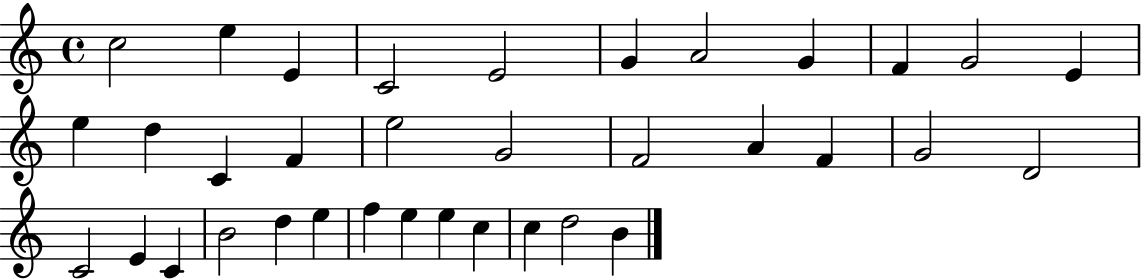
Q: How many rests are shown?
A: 0